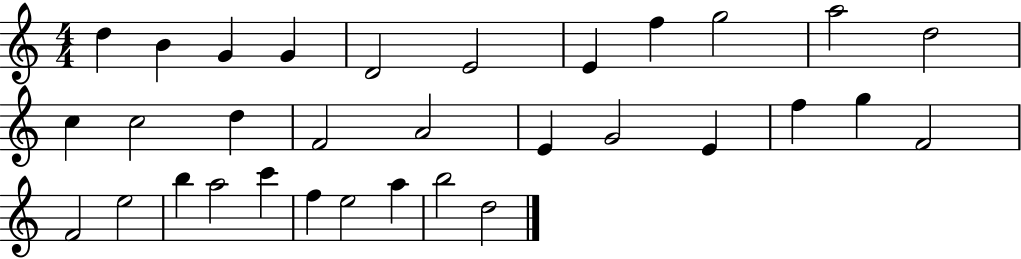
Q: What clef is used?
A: treble